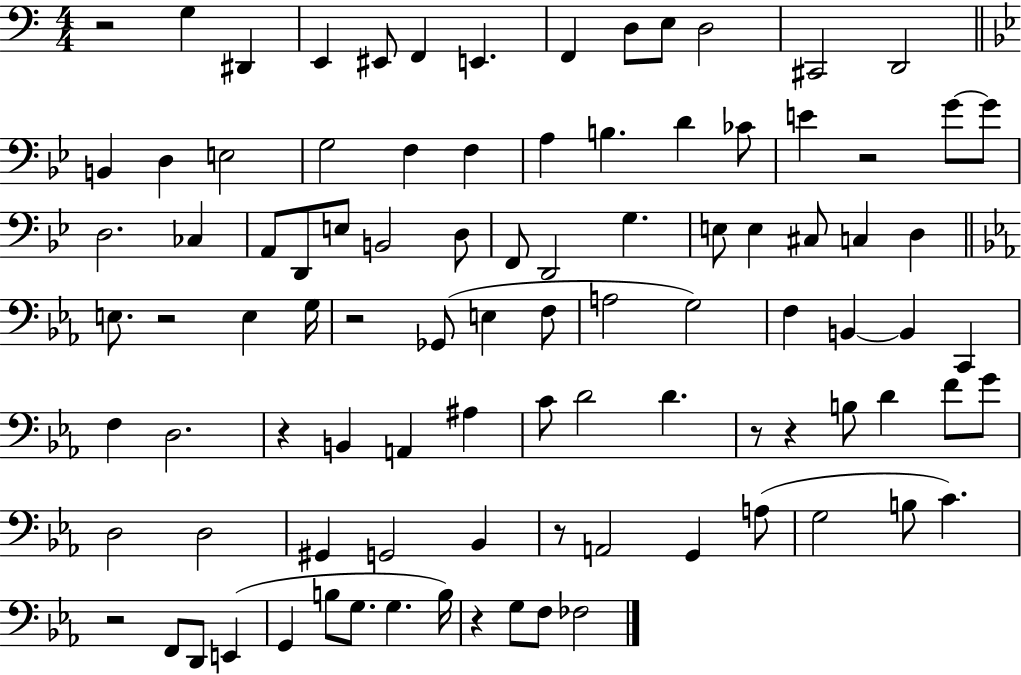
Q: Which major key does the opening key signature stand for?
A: C major